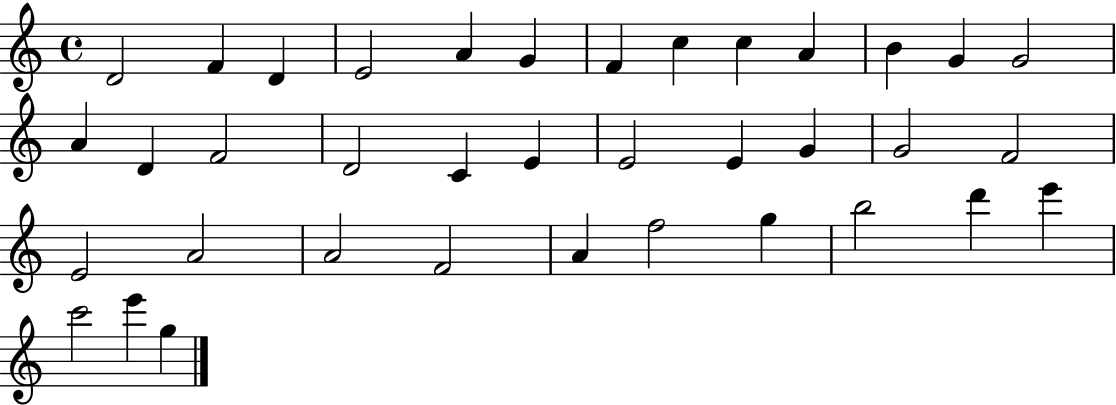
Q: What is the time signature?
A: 4/4